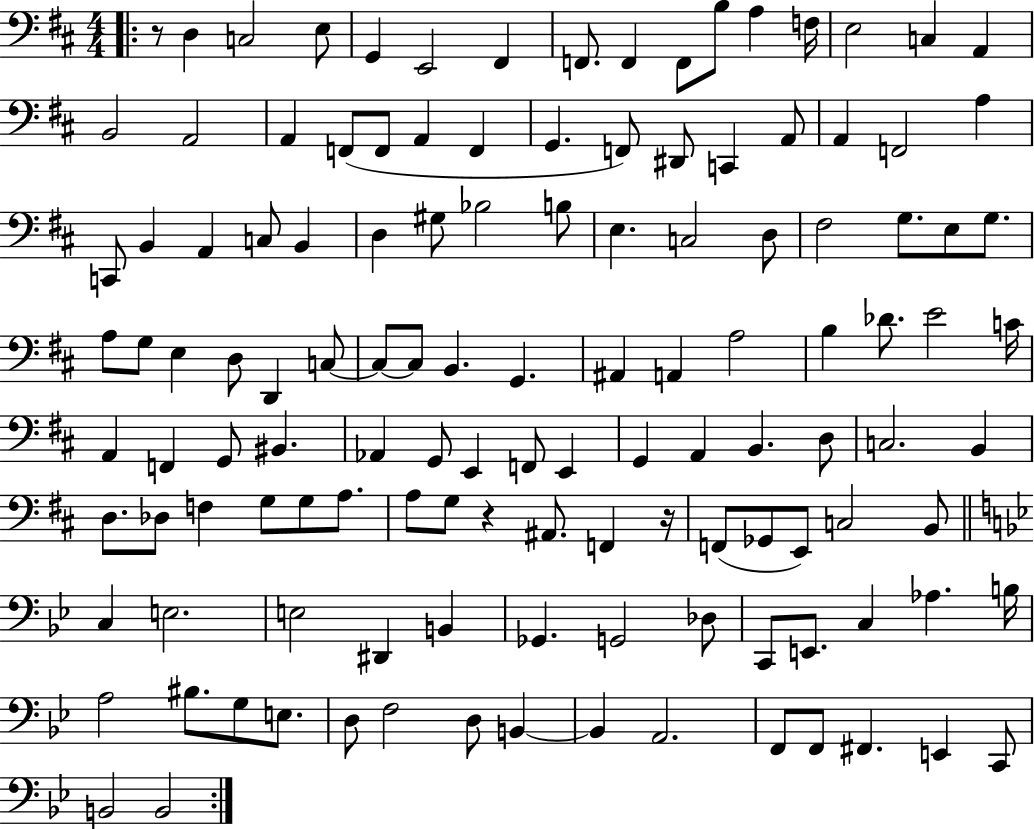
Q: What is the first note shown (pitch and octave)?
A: D3